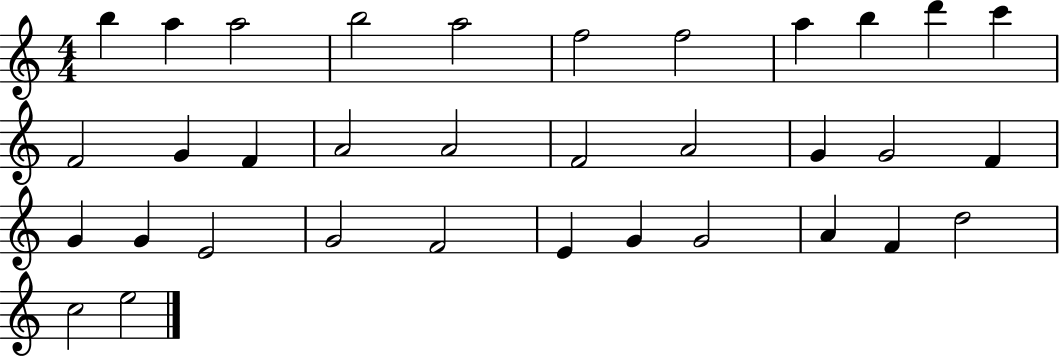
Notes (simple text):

B5/q A5/q A5/h B5/h A5/h F5/h F5/h A5/q B5/q D6/q C6/q F4/h G4/q F4/q A4/h A4/h F4/h A4/h G4/q G4/h F4/q G4/q G4/q E4/h G4/h F4/h E4/q G4/q G4/h A4/q F4/q D5/h C5/h E5/h